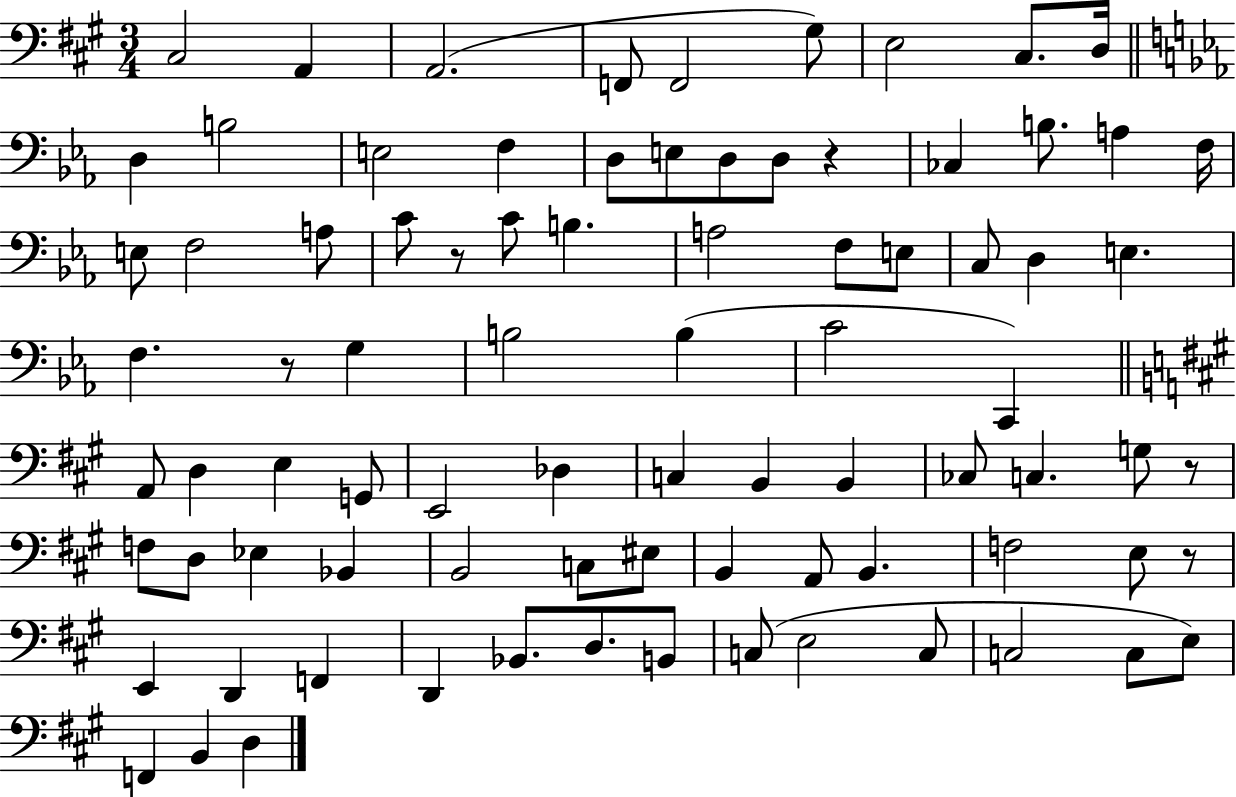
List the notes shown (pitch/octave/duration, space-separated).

C#3/h A2/q A2/h. F2/e F2/h G#3/e E3/h C#3/e. D3/s D3/q B3/h E3/h F3/q D3/e E3/e D3/e D3/e R/q Cb3/q B3/e. A3/q F3/s E3/e F3/h A3/e C4/e R/e C4/e B3/q. A3/h F3/e E3/e C3/e D3/q E3/q. F3/q. R/e G3/q B3/h B3/q C4/h C2/q A2/e D3/q E3/q G2/e E2/h Db3/q C3/q B2/q B2/q Cb3/e C3/q. G3/e R/e F3/e D3/e Eb3/q Bb2/q B2/h C3/e E#3/e B2/q A2/e B2/q. F3/h E3/e R/e E2/q D2/q F2/q D2/q Bb2/e. D3/e. B2/e C3/e E3/h C3/e C3/h C3/e E3/e F2/q B2/q D3/q